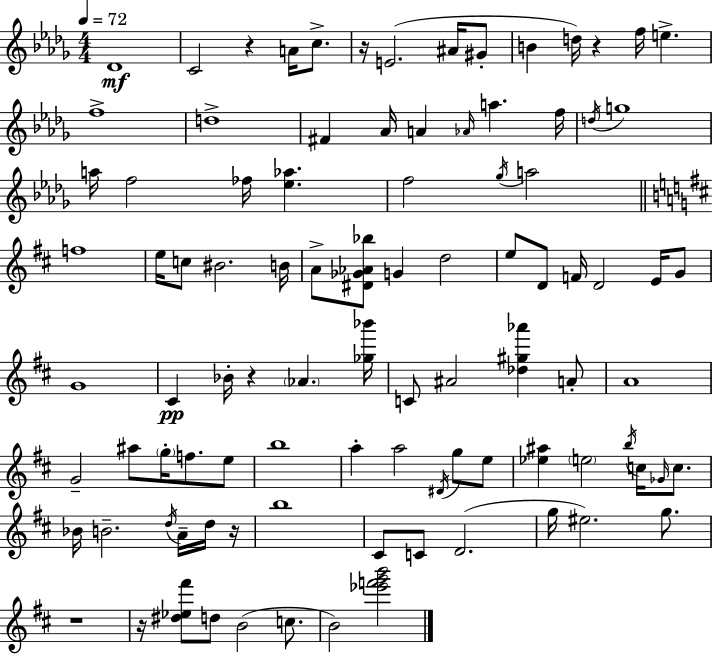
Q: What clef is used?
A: treble